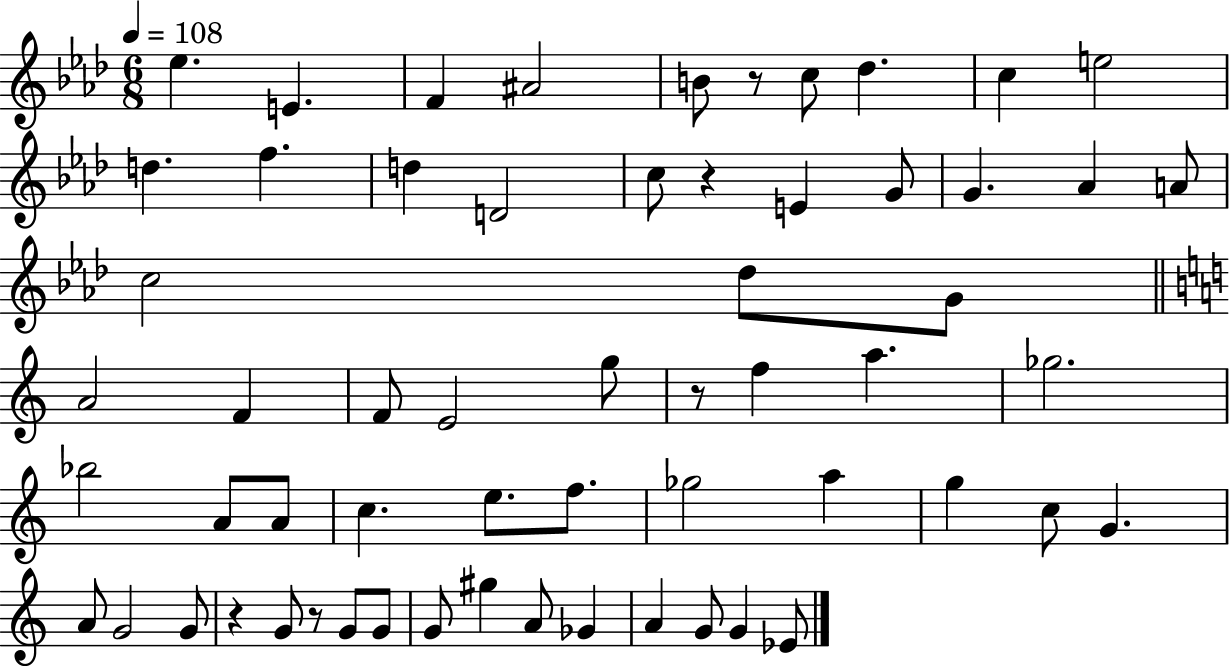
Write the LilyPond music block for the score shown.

{
  \clef treble
  \numericTimeSignature
  \time 6/8
  \key aes \major
  \tempo 4 = 108
  ees''4. e'4. | f'4 ais'2 | b'8 r8 c''8 des''4. | c''4 e''2 | \break d''4. f''4. | d''4 d'2 | c''8 r4 e'4 g'8 | g'4. aes'4 a'8 | \break c''2 des''8 g'8 | \bar "||" \break \key c \major a'2 f'4 | f'8 e'2 g''8 | r8 f''4 a''4. | ges''2. | \break bes''2 a'8 a'8 | c''4. e''8. f''8. | ges''2 a''4 | g''4 c''8 g'4. | \break a'8 g'2 g'8 | r4 g'8 r8 g'8 g'8 | g'8 gis''4 a'8 ges'4 | a'4 g'8 g'4 ees'8 | \break \bar "|."
}